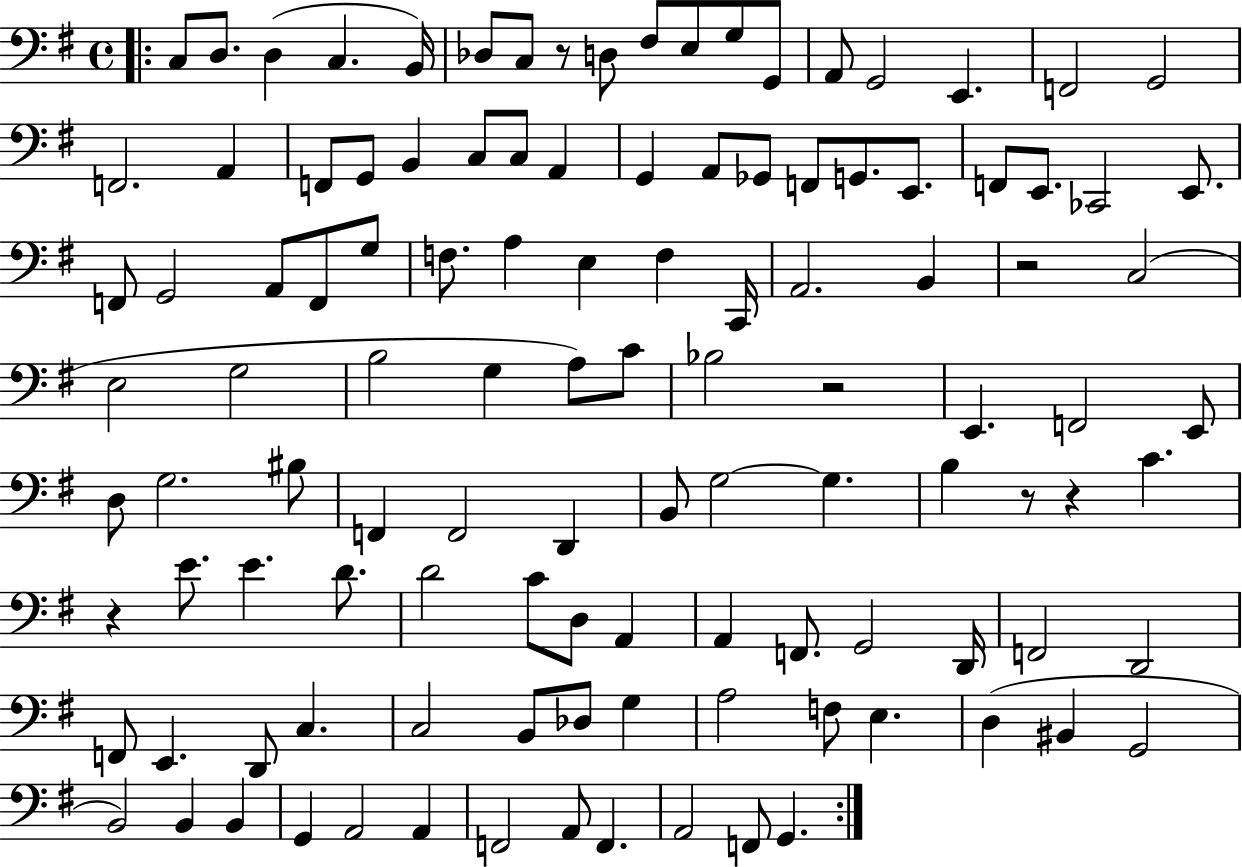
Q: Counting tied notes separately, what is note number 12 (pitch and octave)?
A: G2